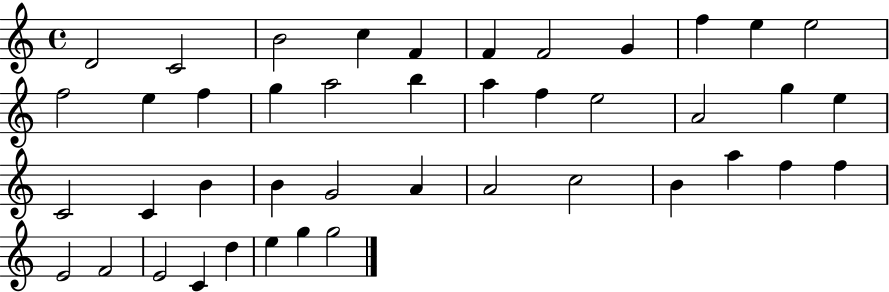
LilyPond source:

{
  \clef treble
  \time 4/4
  \defaultTimeSignature
  \key c \major
  d'2 c'2 | b'2 c''4 f'4 | f'4 f'2 g'4 | f''4 e''4 e''2 | \break f''2 e''4 f''4 | g''4 a''2 b''4 | a''4 f''4 e''2 | a'2 g''4 e''4 | \break c'2 c'4 b'4 | b'4 g'2 a'4 | a'2 c''2 | b'4 a''4 f''4 f''4 | \break e'2 f'2 | e'2 c'4 d''4 | e''4 g''4 g''2 | \bar "|."
}